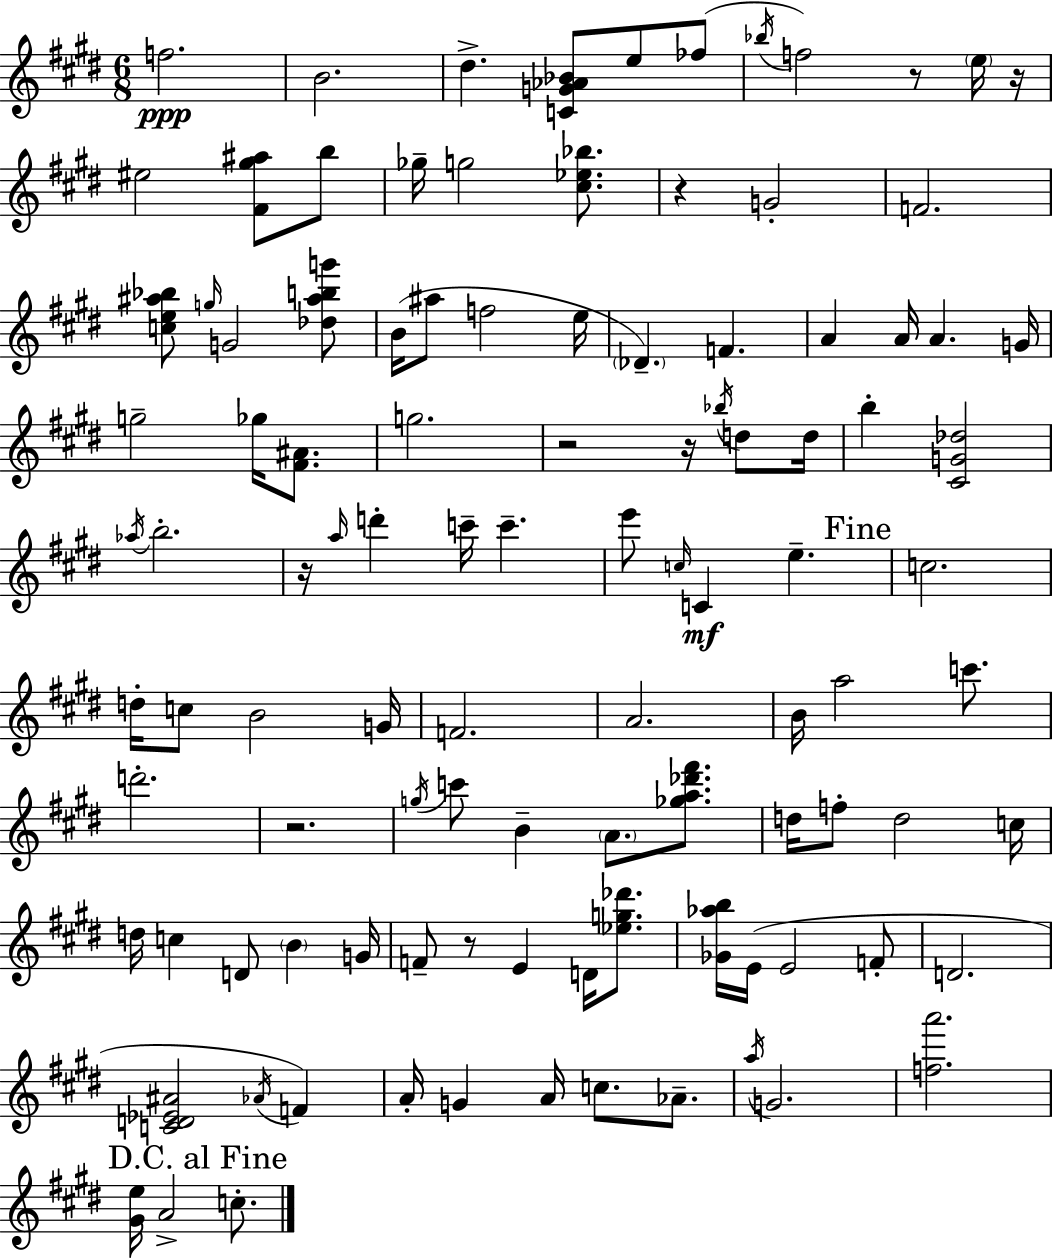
F5/h. B4/h. D#5/q. [C4,G4,Ab4,Bb4]/e E5/e Fb5/e {Bb5/s} F5/h R/e E5/s R/s E#5/h [F#4,G#5,A#5]/e B5/e Gb5/s G5/h [C#5,Eb5,Bb5]/e. R/q G4/h F4/h. [C5,E5,A#5,Bb5]/e {G5/s} G4/h [Db5,A#5,B5,G6]/e B4/s A#5/e F5/h E5/s Db4/q. F4/q. A4/q A4/s A4/q. G4/s G5/h Gb5/s [F#4,A#4]/e. G5/h. R/h R/s {Bb5/s} D5/e D5/s B5/q [C#4,G4,Db5]/h {Ab5/s} B5/h. R/s {A5/s} D6/q C6/s C6/q. E6/e {C5/s} C4/q E5/q. C5/h. D5/s C5/e B4/h G4/s F4/h. A4/h. B4/s A5/h C6/e. D6/h. R/h. {G5/s} C6/e B4/q A4/e. [Gb5,A5,Db6,F#6]/e. D5/s F5/e D5/h C5/s D5/s C5/q D4/e B4/q G4/s F4/e R/e E4/q D4/s [Eb5,G5,Db6]/e. [Gb4,Ab5,B5]/s E4/s E4/h F4/e D4/h. [C4,D4,Eb4,A#4]/h {Ab4/s} F4/q A4/s G4/q A4/s C5/e. Ab4/e. {A5/s} G4/h. [F5,A6]/h. [G#4,E5]/s A4/h C5/e.